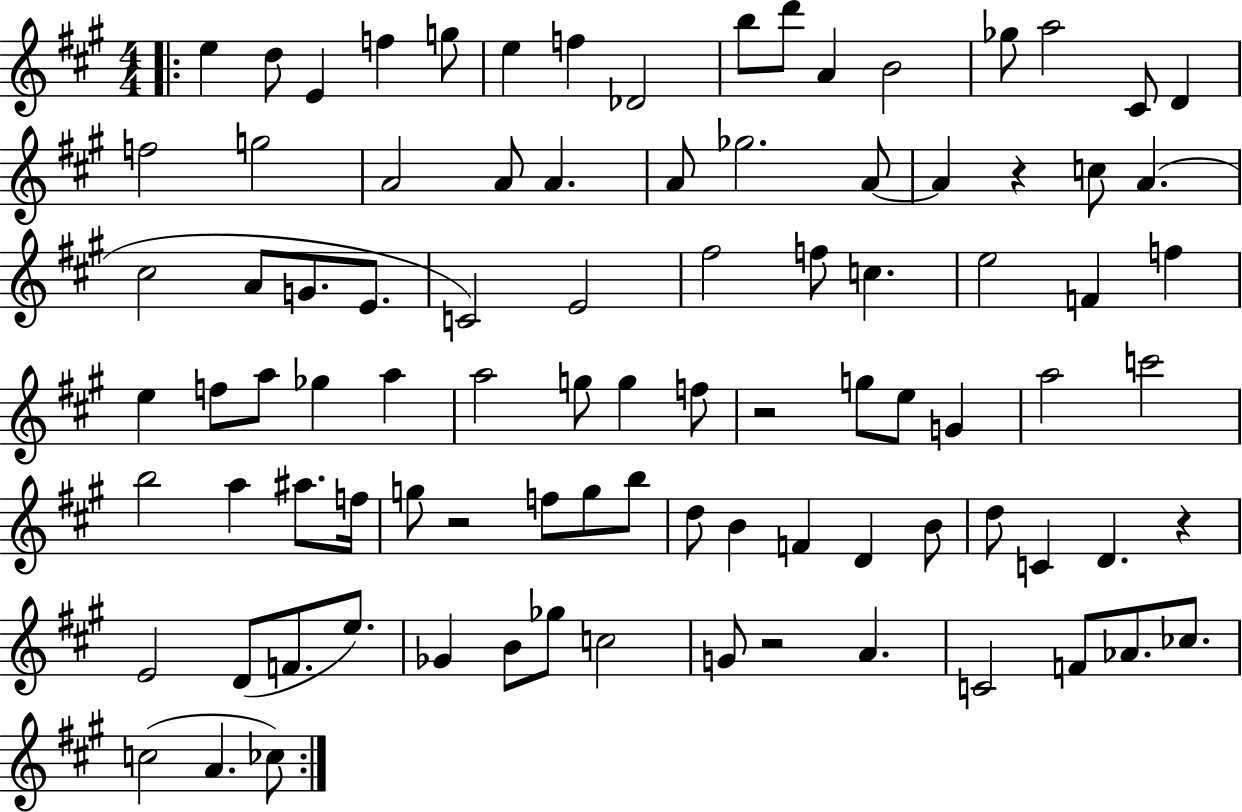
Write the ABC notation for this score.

X:1
T:
M:4/4
L:1/8
K:A
|: e2 d E2 =f2 =g | e2 =f2 _D4 | b d' A2 B4 | _g a4 C D2 |
=f4 =g4 | A4 A A3 | A _g6 A- | A2 z2 =c (A3 |
c4 A =G3/2 E3/2 | =C4) E4 | f4 =f =c3 | e4 =F2 =f2 |
e2 =f a _g2 a2 | a4 =g =g2 =f | z4 =g e =G2 | a4 =c'4 |
b4 a2 ^a3/2 =f/2 | =g z4 =f =g b | d B2 =F2 D2 B | d =C2 D3 z2 |
E4 (D =F3/2 e3/2) | _G2 B _g =c4 | =G z4 A3 | =C4 =F _A3/2 _c3/2 |
(=c4 A3 _c) :|